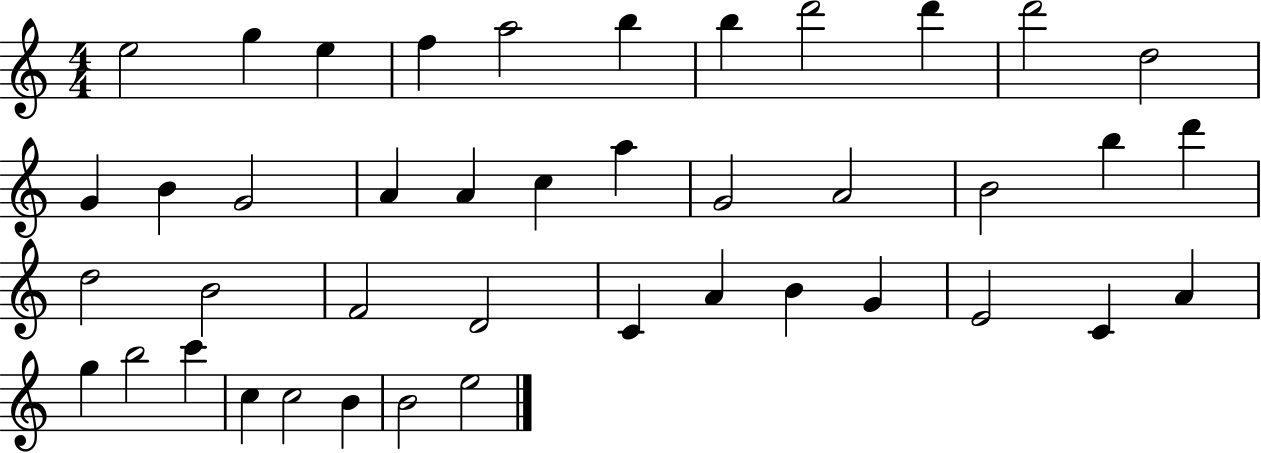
{
  \clef treble
  \numericTimeSignature
  \time 4/4
  \key c \major
  e''2 g''4 e''4 | f''4 a''2 b''4 | b''4 d'''2 d'''4 | d'''2 d''2 | \break g'4 b'4 g'2 | a'4 a'4 c''4 a''4 | g'2 a'2 | b'2 b''4 d'''4 | \break d''2 b'2 | f'2 d'2 | c'4 a'4 b'4 g'4 | e'2 c'4 a'4 | \break g''4 b''2 c'''4 | c''4 c''2 b'4 | b'2 e''2 | \bar "|."
}